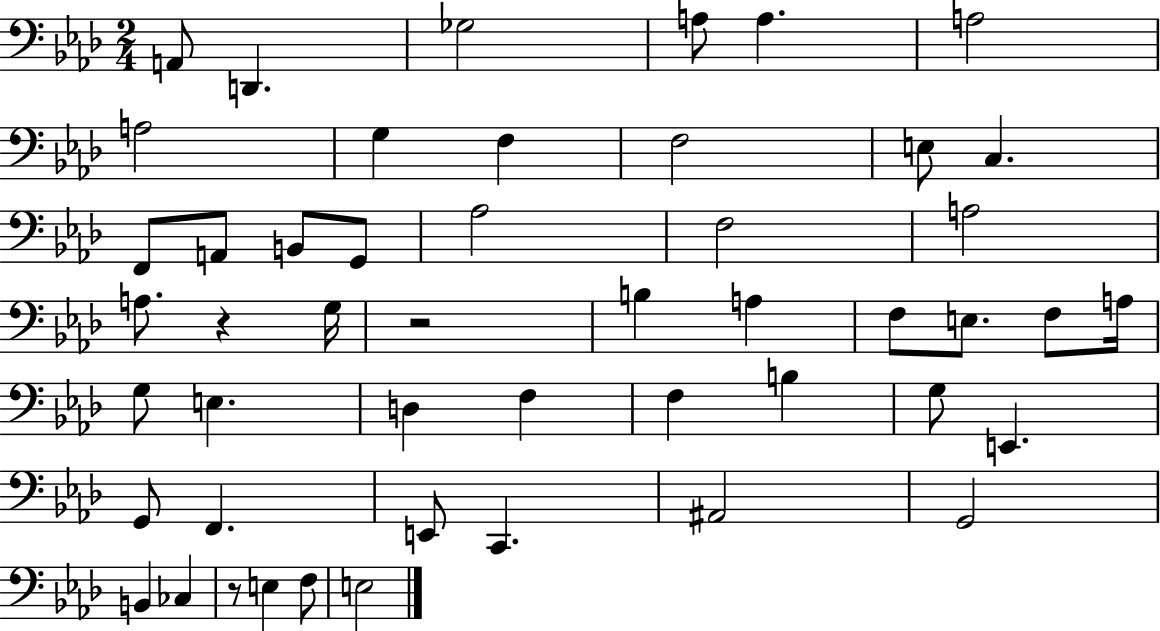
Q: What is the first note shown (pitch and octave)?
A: A2